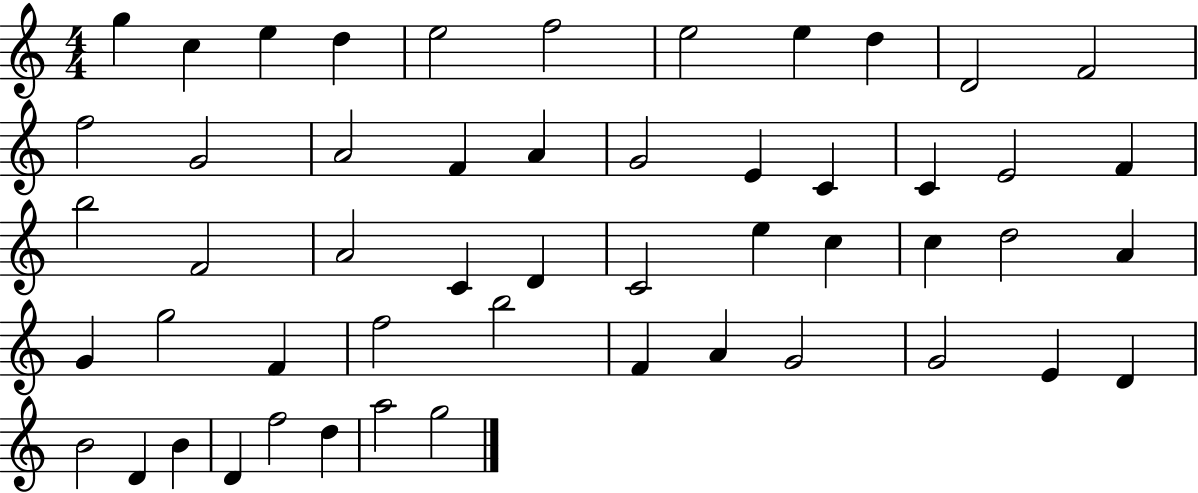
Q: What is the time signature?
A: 4/4